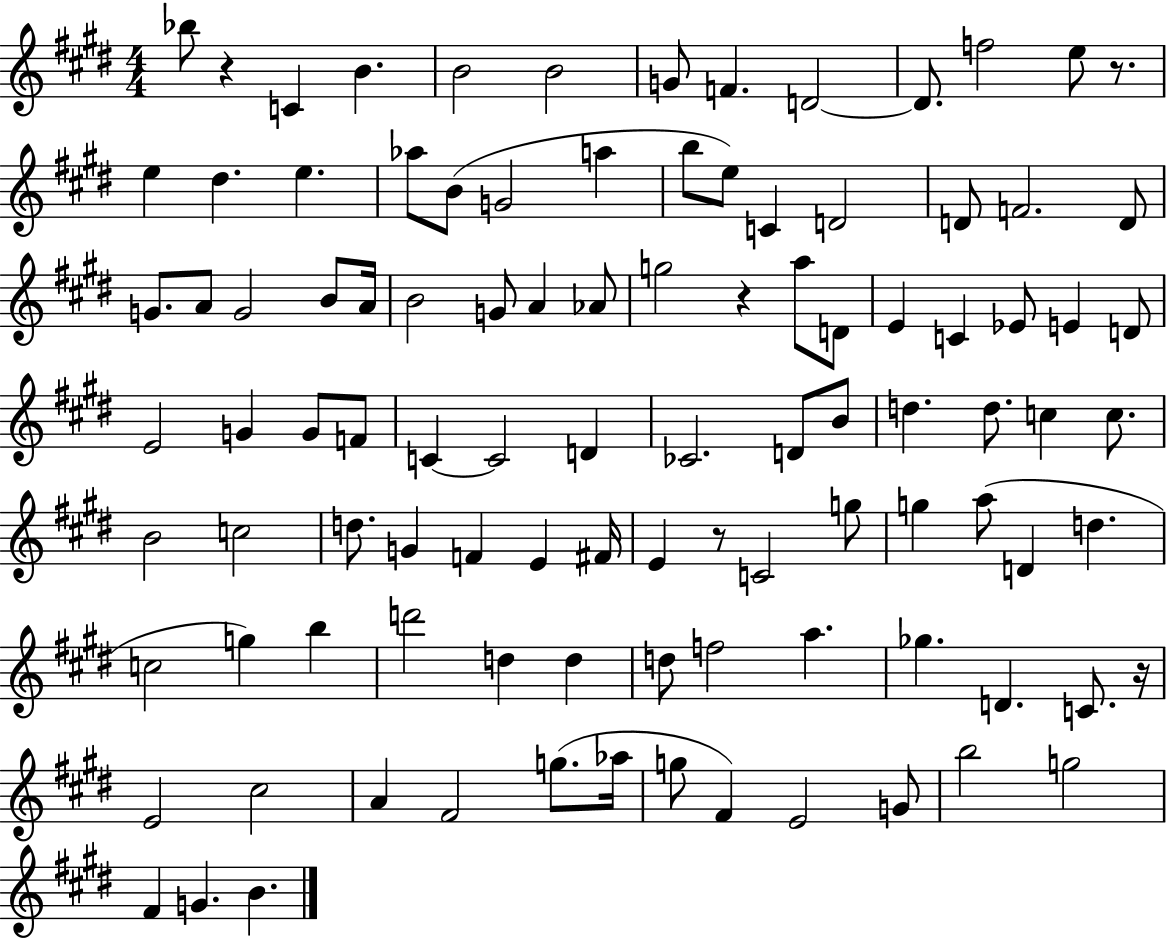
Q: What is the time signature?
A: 4/4